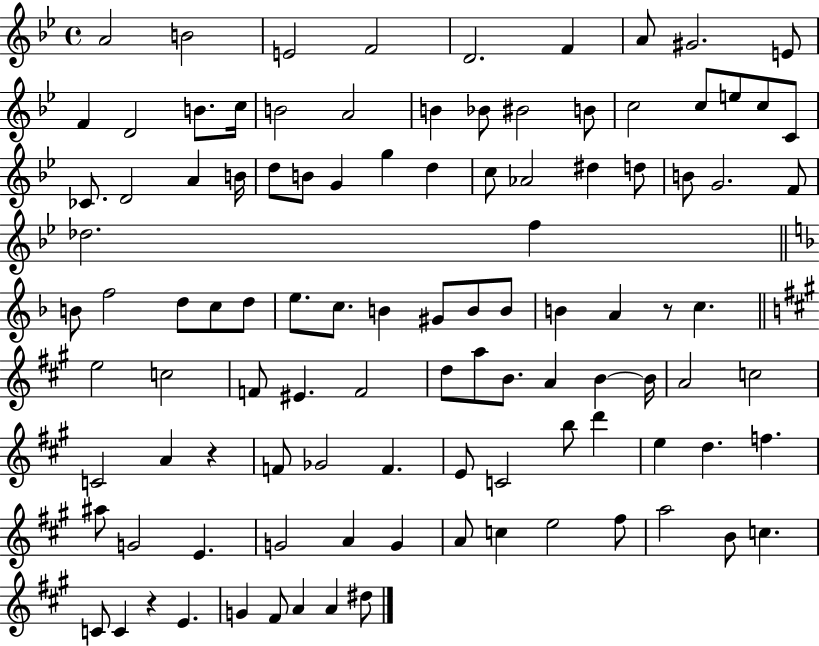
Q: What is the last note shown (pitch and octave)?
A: D#5